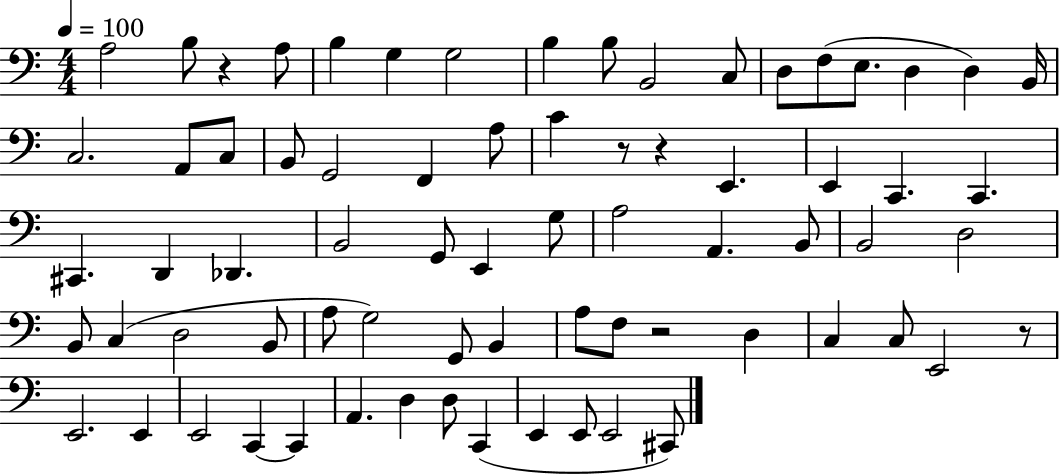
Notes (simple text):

A3/h B3/e R/q A3/e B3/q G3/q G3/h B3/q B3/e B2/h C3/e D3/e F3/e E3/e. D3/q D3/q B2/s C3/h. A2/e C3/e B2/e G2/h F2/q A3/e C4/q R/e R/q E2/q. E2/q C2/q. C2/q. C#2/q. D2/q Db2/q. B2/h G2/e E2/q G3/e A3/h A2/q. B2/e B2/h D3/h B2/e C3/q D3/h B2/e A3/e G3/h G2/e B2/q A3/e F3/e R/h D3/q C3/q C3/e E2/h R/e E2/h. E2/q E2/h C2/q C2/q A2/q. D3/q D3/e C2/q E2/q E2/e E2/h C#2/e